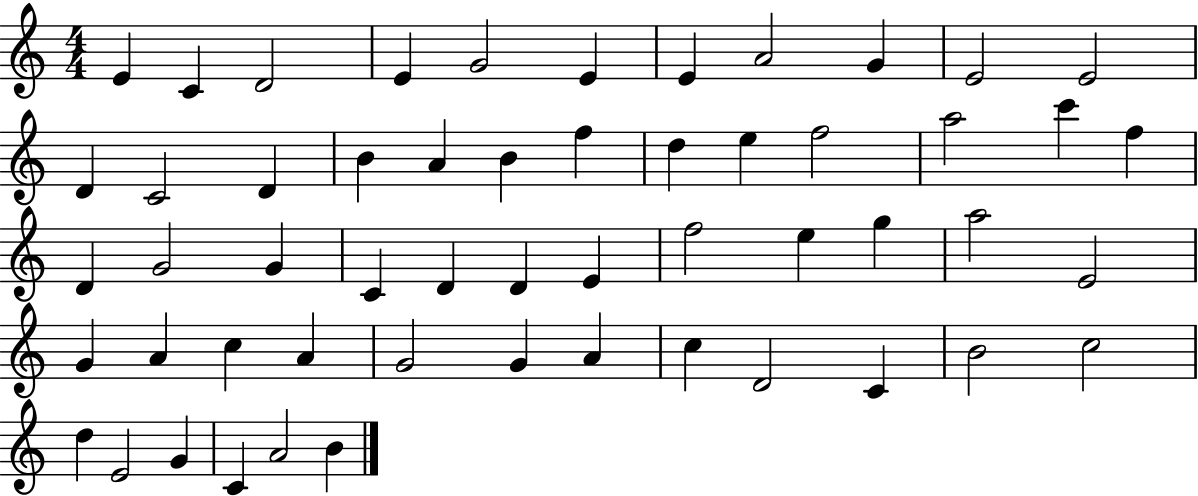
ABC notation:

X:1
T:
M:4/4
L:1/8
K:C
E2 C2 D4 | E2 G4 E2 | E2 A4 G2 | E4 E4 |
D2 C4 D2 | B2 A2 B2 f2 | d2 e2 f4 | a4 c'2 f2 |
D2 G4 G2 | C2 D2 D2 E2 | f4 e2 g2 | a4 E4 |
G2 A2 c2 A2 | G4 G2 A2 | c2 D4 C2 | B4 c4 |
d2 E4 G2 | C2 A4 B2 |]